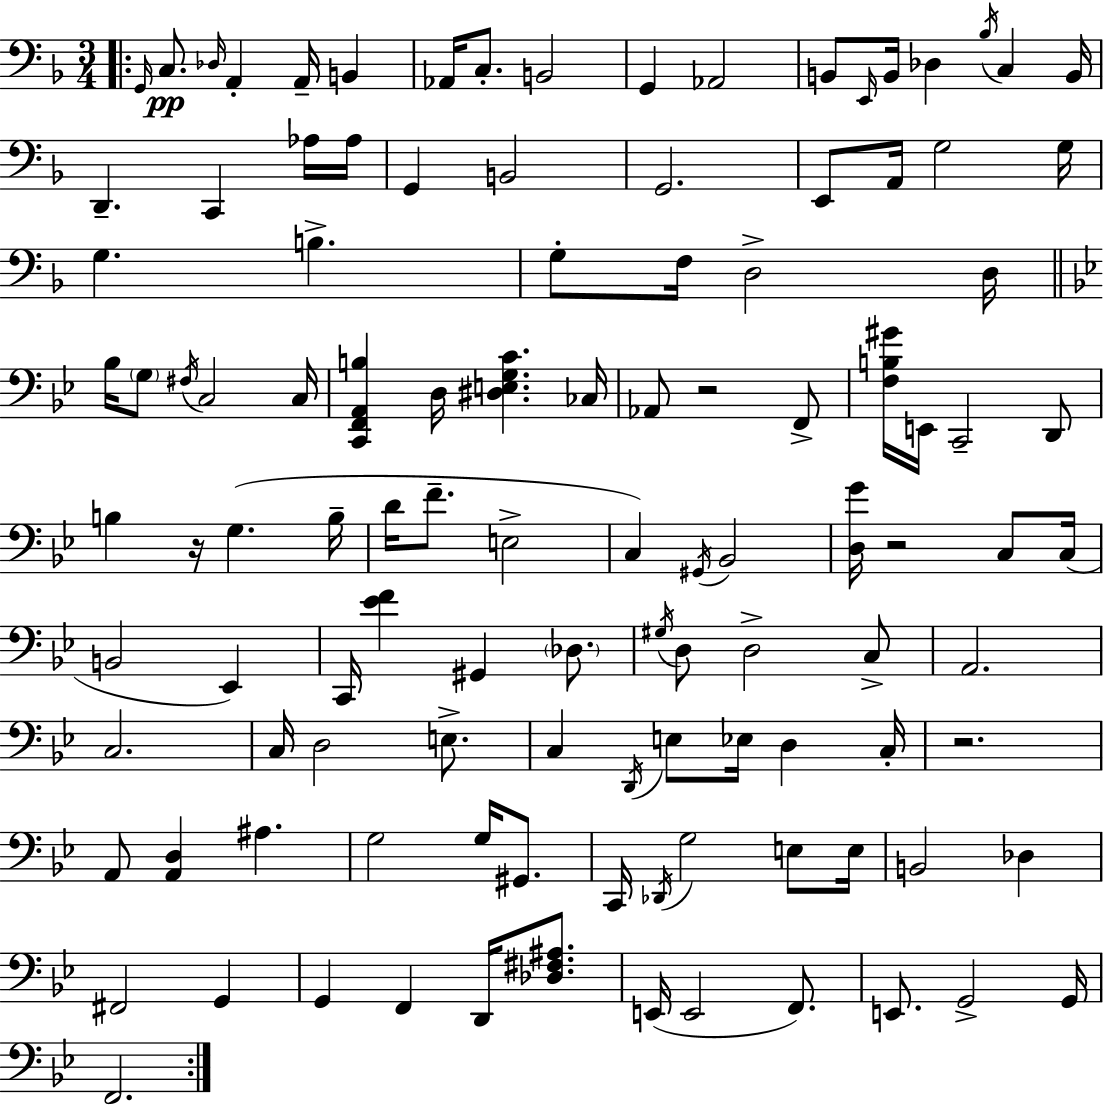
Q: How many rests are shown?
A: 4